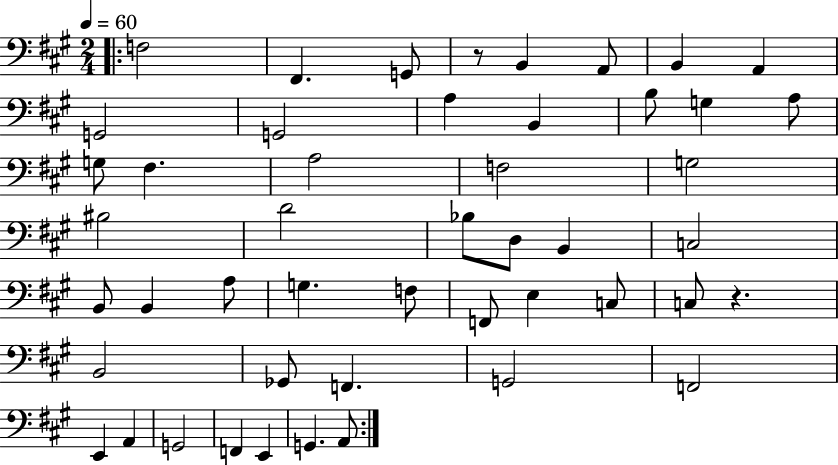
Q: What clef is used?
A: bass